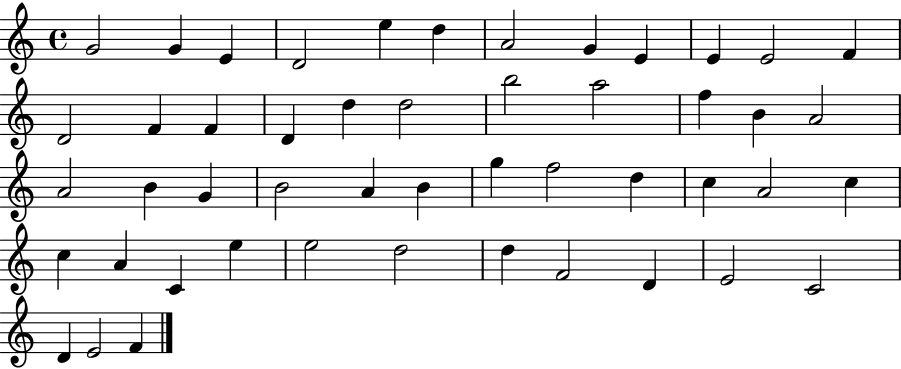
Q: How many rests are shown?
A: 0